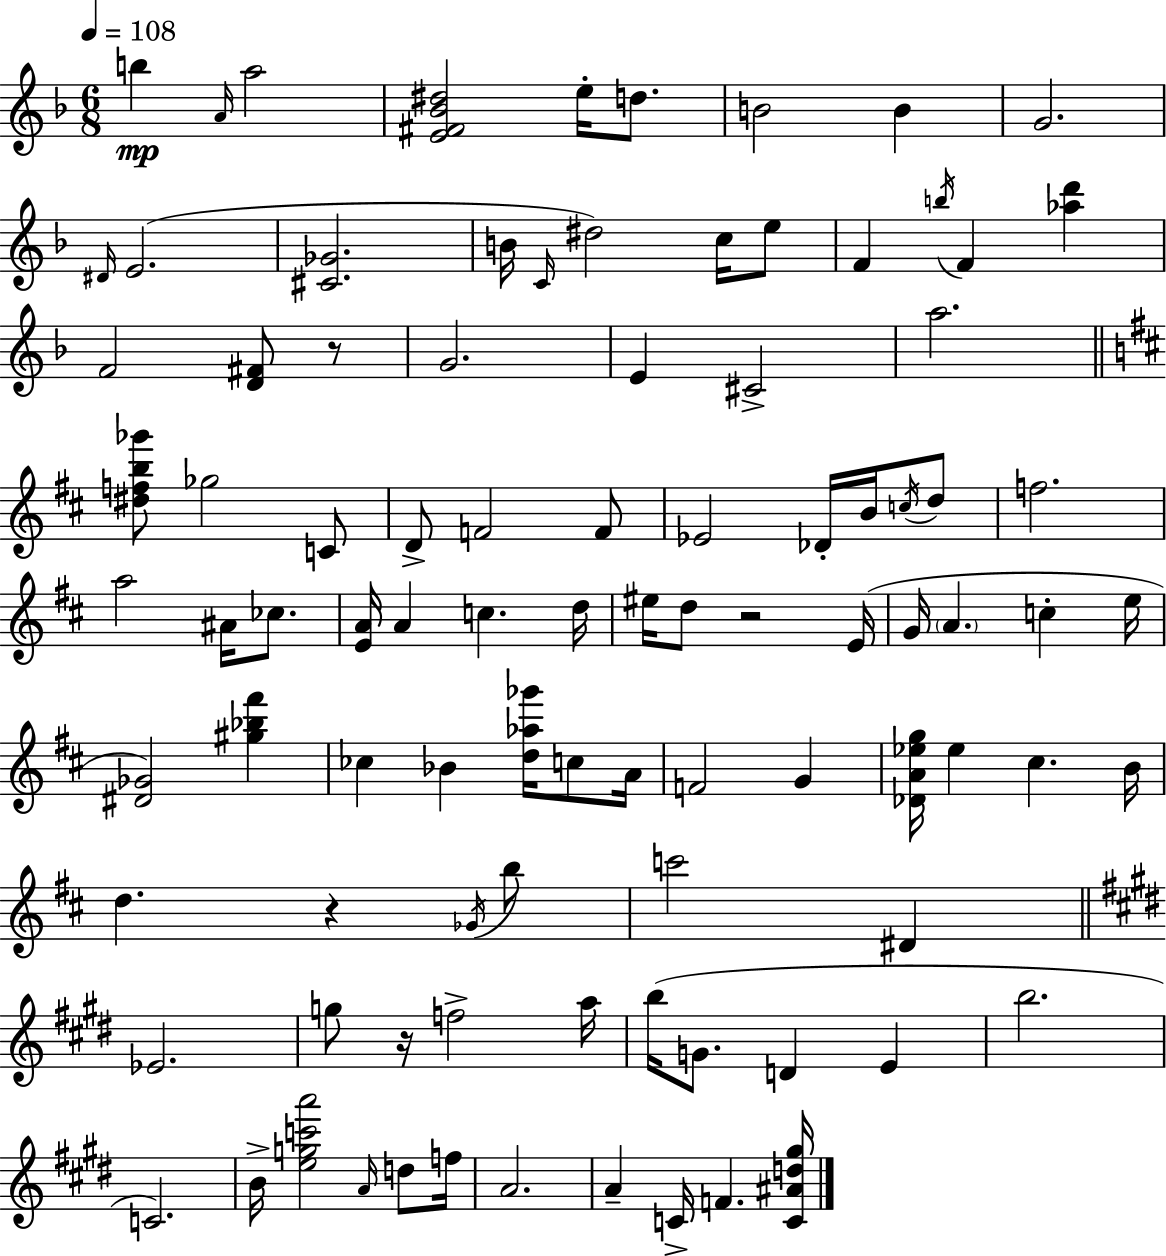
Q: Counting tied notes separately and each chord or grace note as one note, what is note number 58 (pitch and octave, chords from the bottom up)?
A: [D5,Ab5,Gb6]